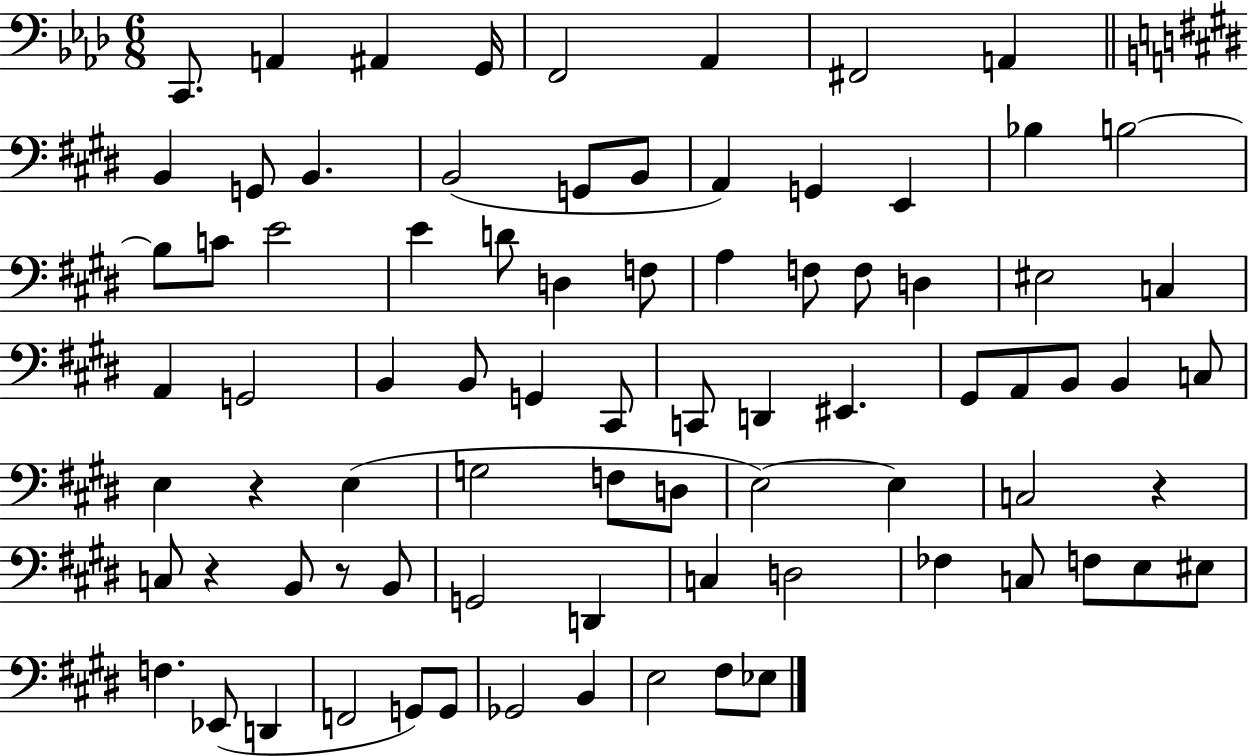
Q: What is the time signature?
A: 6/8